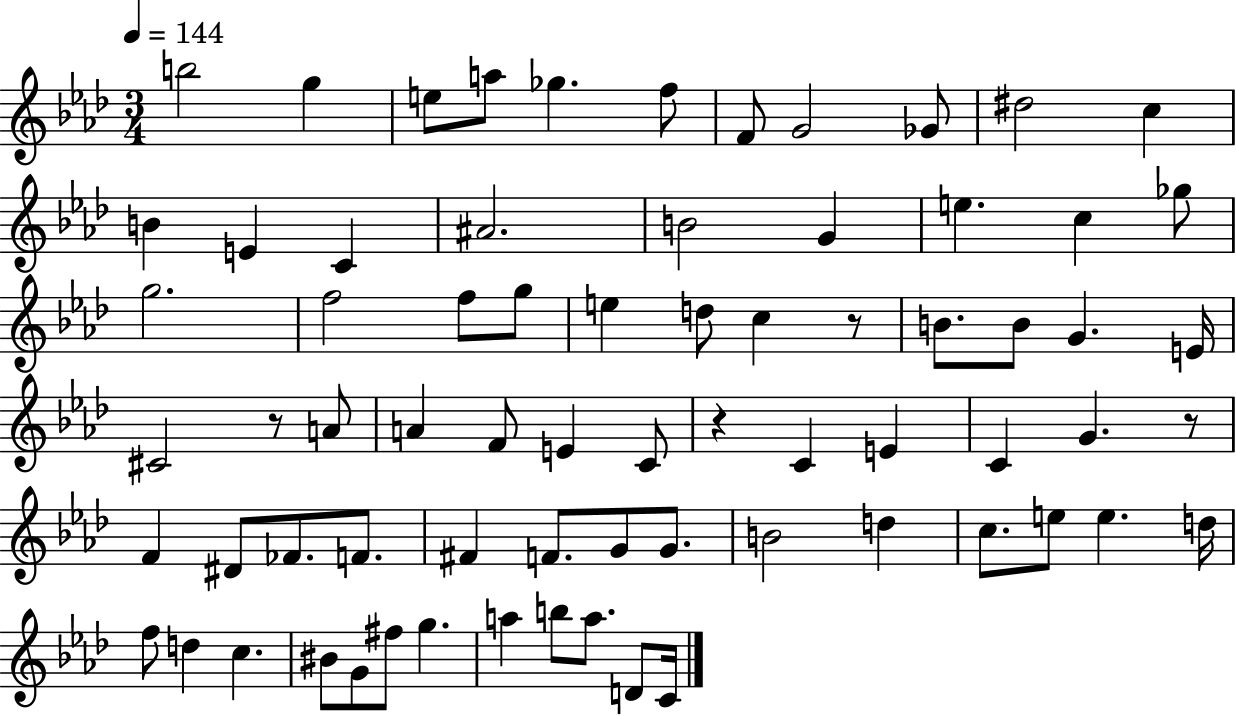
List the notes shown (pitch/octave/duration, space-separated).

B5/h G5/q E5/e A5/e Gb5/q. F5/e F4/e G4/h Gb4/e D#5/h C5/q B4/q E4/q C4/q A#4/h. B4/h G4/q E5/q. C5/q Gb5/e G5/h. F5/h F5/e G5/e E5/q D5/e C5/q R/e B4/e. B4/e G4/q. E4/s C#4/h R/e A4/e A4/q F4/e E4/q C4/e R/q C4/q E4/q C4/q G4/q. R/e F4/q D#4/e Fb4/e. F4/e. F#4/q F4/e. G4/e G4/e. B4/h D5/q C5/e. E5/e E5/q. D5/s F5/e D5/q C5/q. B#4/e G4/e F#5/e G5/q. A5/q B5/e A5/e. D4/e C4/s